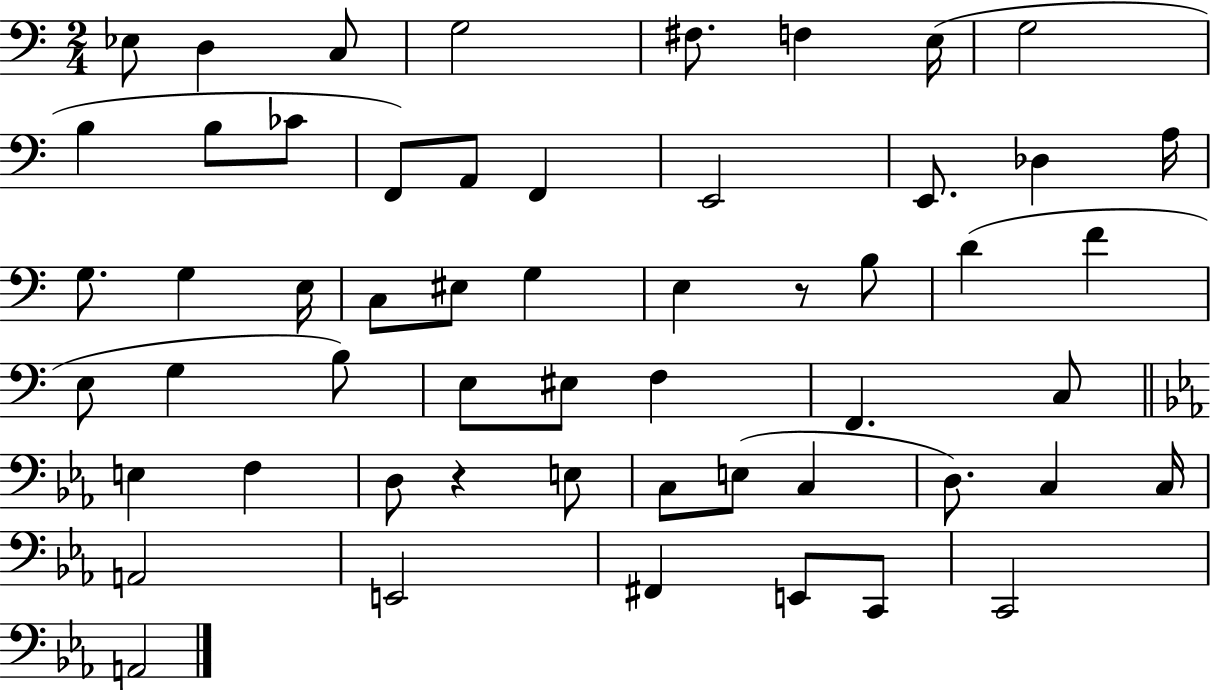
Eb3/e D3/q C3/e G3/h F#3/e. F3/q E3/s G3/h B3/q B3/e Cb4/e F2/e A2/e F2/q E2/h E2/e. Db3/q A3/s G3/e. G3/q E3/s C3/e E#3/e G3/q E3/q R/e B3/e D4/q F4/q E3/e G3/q B3/e E3/e E#3/e F3/q F2/q. C3/e E3/q F3/q D3/e R/q E3/e C3/e E3/e C3/q D3/e. C3/q C3/s A2/h E2/h F#2/q E2/e C2/e C2/h A2/h